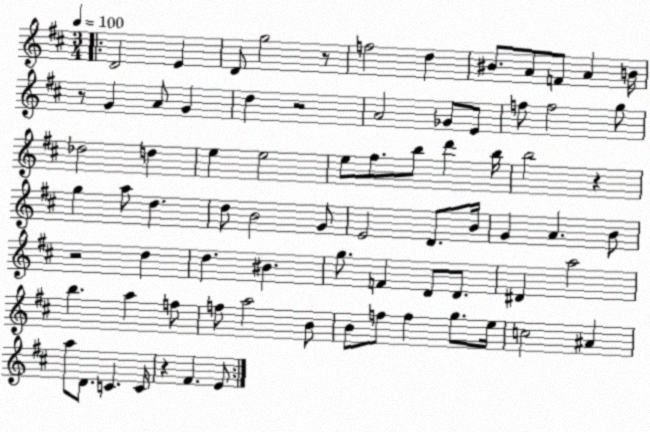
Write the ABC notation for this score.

X:1
T:
M:3/4
L:1/8
Q:1/4=100
K:D
|: D4 E2 | D g4 z | =f4 d2 | ^B3/2 A =F A2 =B/2 |
z G2 A G2 | d2 z4 | A4 _G E | =f =f4 g |
_d4 =d2 | e2 e4 | e f3/2 b d'2 b/2 | b4 z2 |
g2 a d3 | d B4 G | E4 D3/2 B/2 | G2 A3 B |
z4 d2 | d3 ^B3 | g3/2 =F2 D D3/2 | ^D2 a4 |
b3 a2 =f | =f a4 B | B =f =f2 g3/2 e/2 | =c4 ^A2 |
a D3/2 =C3 =C/2 | z2 F3 E :|